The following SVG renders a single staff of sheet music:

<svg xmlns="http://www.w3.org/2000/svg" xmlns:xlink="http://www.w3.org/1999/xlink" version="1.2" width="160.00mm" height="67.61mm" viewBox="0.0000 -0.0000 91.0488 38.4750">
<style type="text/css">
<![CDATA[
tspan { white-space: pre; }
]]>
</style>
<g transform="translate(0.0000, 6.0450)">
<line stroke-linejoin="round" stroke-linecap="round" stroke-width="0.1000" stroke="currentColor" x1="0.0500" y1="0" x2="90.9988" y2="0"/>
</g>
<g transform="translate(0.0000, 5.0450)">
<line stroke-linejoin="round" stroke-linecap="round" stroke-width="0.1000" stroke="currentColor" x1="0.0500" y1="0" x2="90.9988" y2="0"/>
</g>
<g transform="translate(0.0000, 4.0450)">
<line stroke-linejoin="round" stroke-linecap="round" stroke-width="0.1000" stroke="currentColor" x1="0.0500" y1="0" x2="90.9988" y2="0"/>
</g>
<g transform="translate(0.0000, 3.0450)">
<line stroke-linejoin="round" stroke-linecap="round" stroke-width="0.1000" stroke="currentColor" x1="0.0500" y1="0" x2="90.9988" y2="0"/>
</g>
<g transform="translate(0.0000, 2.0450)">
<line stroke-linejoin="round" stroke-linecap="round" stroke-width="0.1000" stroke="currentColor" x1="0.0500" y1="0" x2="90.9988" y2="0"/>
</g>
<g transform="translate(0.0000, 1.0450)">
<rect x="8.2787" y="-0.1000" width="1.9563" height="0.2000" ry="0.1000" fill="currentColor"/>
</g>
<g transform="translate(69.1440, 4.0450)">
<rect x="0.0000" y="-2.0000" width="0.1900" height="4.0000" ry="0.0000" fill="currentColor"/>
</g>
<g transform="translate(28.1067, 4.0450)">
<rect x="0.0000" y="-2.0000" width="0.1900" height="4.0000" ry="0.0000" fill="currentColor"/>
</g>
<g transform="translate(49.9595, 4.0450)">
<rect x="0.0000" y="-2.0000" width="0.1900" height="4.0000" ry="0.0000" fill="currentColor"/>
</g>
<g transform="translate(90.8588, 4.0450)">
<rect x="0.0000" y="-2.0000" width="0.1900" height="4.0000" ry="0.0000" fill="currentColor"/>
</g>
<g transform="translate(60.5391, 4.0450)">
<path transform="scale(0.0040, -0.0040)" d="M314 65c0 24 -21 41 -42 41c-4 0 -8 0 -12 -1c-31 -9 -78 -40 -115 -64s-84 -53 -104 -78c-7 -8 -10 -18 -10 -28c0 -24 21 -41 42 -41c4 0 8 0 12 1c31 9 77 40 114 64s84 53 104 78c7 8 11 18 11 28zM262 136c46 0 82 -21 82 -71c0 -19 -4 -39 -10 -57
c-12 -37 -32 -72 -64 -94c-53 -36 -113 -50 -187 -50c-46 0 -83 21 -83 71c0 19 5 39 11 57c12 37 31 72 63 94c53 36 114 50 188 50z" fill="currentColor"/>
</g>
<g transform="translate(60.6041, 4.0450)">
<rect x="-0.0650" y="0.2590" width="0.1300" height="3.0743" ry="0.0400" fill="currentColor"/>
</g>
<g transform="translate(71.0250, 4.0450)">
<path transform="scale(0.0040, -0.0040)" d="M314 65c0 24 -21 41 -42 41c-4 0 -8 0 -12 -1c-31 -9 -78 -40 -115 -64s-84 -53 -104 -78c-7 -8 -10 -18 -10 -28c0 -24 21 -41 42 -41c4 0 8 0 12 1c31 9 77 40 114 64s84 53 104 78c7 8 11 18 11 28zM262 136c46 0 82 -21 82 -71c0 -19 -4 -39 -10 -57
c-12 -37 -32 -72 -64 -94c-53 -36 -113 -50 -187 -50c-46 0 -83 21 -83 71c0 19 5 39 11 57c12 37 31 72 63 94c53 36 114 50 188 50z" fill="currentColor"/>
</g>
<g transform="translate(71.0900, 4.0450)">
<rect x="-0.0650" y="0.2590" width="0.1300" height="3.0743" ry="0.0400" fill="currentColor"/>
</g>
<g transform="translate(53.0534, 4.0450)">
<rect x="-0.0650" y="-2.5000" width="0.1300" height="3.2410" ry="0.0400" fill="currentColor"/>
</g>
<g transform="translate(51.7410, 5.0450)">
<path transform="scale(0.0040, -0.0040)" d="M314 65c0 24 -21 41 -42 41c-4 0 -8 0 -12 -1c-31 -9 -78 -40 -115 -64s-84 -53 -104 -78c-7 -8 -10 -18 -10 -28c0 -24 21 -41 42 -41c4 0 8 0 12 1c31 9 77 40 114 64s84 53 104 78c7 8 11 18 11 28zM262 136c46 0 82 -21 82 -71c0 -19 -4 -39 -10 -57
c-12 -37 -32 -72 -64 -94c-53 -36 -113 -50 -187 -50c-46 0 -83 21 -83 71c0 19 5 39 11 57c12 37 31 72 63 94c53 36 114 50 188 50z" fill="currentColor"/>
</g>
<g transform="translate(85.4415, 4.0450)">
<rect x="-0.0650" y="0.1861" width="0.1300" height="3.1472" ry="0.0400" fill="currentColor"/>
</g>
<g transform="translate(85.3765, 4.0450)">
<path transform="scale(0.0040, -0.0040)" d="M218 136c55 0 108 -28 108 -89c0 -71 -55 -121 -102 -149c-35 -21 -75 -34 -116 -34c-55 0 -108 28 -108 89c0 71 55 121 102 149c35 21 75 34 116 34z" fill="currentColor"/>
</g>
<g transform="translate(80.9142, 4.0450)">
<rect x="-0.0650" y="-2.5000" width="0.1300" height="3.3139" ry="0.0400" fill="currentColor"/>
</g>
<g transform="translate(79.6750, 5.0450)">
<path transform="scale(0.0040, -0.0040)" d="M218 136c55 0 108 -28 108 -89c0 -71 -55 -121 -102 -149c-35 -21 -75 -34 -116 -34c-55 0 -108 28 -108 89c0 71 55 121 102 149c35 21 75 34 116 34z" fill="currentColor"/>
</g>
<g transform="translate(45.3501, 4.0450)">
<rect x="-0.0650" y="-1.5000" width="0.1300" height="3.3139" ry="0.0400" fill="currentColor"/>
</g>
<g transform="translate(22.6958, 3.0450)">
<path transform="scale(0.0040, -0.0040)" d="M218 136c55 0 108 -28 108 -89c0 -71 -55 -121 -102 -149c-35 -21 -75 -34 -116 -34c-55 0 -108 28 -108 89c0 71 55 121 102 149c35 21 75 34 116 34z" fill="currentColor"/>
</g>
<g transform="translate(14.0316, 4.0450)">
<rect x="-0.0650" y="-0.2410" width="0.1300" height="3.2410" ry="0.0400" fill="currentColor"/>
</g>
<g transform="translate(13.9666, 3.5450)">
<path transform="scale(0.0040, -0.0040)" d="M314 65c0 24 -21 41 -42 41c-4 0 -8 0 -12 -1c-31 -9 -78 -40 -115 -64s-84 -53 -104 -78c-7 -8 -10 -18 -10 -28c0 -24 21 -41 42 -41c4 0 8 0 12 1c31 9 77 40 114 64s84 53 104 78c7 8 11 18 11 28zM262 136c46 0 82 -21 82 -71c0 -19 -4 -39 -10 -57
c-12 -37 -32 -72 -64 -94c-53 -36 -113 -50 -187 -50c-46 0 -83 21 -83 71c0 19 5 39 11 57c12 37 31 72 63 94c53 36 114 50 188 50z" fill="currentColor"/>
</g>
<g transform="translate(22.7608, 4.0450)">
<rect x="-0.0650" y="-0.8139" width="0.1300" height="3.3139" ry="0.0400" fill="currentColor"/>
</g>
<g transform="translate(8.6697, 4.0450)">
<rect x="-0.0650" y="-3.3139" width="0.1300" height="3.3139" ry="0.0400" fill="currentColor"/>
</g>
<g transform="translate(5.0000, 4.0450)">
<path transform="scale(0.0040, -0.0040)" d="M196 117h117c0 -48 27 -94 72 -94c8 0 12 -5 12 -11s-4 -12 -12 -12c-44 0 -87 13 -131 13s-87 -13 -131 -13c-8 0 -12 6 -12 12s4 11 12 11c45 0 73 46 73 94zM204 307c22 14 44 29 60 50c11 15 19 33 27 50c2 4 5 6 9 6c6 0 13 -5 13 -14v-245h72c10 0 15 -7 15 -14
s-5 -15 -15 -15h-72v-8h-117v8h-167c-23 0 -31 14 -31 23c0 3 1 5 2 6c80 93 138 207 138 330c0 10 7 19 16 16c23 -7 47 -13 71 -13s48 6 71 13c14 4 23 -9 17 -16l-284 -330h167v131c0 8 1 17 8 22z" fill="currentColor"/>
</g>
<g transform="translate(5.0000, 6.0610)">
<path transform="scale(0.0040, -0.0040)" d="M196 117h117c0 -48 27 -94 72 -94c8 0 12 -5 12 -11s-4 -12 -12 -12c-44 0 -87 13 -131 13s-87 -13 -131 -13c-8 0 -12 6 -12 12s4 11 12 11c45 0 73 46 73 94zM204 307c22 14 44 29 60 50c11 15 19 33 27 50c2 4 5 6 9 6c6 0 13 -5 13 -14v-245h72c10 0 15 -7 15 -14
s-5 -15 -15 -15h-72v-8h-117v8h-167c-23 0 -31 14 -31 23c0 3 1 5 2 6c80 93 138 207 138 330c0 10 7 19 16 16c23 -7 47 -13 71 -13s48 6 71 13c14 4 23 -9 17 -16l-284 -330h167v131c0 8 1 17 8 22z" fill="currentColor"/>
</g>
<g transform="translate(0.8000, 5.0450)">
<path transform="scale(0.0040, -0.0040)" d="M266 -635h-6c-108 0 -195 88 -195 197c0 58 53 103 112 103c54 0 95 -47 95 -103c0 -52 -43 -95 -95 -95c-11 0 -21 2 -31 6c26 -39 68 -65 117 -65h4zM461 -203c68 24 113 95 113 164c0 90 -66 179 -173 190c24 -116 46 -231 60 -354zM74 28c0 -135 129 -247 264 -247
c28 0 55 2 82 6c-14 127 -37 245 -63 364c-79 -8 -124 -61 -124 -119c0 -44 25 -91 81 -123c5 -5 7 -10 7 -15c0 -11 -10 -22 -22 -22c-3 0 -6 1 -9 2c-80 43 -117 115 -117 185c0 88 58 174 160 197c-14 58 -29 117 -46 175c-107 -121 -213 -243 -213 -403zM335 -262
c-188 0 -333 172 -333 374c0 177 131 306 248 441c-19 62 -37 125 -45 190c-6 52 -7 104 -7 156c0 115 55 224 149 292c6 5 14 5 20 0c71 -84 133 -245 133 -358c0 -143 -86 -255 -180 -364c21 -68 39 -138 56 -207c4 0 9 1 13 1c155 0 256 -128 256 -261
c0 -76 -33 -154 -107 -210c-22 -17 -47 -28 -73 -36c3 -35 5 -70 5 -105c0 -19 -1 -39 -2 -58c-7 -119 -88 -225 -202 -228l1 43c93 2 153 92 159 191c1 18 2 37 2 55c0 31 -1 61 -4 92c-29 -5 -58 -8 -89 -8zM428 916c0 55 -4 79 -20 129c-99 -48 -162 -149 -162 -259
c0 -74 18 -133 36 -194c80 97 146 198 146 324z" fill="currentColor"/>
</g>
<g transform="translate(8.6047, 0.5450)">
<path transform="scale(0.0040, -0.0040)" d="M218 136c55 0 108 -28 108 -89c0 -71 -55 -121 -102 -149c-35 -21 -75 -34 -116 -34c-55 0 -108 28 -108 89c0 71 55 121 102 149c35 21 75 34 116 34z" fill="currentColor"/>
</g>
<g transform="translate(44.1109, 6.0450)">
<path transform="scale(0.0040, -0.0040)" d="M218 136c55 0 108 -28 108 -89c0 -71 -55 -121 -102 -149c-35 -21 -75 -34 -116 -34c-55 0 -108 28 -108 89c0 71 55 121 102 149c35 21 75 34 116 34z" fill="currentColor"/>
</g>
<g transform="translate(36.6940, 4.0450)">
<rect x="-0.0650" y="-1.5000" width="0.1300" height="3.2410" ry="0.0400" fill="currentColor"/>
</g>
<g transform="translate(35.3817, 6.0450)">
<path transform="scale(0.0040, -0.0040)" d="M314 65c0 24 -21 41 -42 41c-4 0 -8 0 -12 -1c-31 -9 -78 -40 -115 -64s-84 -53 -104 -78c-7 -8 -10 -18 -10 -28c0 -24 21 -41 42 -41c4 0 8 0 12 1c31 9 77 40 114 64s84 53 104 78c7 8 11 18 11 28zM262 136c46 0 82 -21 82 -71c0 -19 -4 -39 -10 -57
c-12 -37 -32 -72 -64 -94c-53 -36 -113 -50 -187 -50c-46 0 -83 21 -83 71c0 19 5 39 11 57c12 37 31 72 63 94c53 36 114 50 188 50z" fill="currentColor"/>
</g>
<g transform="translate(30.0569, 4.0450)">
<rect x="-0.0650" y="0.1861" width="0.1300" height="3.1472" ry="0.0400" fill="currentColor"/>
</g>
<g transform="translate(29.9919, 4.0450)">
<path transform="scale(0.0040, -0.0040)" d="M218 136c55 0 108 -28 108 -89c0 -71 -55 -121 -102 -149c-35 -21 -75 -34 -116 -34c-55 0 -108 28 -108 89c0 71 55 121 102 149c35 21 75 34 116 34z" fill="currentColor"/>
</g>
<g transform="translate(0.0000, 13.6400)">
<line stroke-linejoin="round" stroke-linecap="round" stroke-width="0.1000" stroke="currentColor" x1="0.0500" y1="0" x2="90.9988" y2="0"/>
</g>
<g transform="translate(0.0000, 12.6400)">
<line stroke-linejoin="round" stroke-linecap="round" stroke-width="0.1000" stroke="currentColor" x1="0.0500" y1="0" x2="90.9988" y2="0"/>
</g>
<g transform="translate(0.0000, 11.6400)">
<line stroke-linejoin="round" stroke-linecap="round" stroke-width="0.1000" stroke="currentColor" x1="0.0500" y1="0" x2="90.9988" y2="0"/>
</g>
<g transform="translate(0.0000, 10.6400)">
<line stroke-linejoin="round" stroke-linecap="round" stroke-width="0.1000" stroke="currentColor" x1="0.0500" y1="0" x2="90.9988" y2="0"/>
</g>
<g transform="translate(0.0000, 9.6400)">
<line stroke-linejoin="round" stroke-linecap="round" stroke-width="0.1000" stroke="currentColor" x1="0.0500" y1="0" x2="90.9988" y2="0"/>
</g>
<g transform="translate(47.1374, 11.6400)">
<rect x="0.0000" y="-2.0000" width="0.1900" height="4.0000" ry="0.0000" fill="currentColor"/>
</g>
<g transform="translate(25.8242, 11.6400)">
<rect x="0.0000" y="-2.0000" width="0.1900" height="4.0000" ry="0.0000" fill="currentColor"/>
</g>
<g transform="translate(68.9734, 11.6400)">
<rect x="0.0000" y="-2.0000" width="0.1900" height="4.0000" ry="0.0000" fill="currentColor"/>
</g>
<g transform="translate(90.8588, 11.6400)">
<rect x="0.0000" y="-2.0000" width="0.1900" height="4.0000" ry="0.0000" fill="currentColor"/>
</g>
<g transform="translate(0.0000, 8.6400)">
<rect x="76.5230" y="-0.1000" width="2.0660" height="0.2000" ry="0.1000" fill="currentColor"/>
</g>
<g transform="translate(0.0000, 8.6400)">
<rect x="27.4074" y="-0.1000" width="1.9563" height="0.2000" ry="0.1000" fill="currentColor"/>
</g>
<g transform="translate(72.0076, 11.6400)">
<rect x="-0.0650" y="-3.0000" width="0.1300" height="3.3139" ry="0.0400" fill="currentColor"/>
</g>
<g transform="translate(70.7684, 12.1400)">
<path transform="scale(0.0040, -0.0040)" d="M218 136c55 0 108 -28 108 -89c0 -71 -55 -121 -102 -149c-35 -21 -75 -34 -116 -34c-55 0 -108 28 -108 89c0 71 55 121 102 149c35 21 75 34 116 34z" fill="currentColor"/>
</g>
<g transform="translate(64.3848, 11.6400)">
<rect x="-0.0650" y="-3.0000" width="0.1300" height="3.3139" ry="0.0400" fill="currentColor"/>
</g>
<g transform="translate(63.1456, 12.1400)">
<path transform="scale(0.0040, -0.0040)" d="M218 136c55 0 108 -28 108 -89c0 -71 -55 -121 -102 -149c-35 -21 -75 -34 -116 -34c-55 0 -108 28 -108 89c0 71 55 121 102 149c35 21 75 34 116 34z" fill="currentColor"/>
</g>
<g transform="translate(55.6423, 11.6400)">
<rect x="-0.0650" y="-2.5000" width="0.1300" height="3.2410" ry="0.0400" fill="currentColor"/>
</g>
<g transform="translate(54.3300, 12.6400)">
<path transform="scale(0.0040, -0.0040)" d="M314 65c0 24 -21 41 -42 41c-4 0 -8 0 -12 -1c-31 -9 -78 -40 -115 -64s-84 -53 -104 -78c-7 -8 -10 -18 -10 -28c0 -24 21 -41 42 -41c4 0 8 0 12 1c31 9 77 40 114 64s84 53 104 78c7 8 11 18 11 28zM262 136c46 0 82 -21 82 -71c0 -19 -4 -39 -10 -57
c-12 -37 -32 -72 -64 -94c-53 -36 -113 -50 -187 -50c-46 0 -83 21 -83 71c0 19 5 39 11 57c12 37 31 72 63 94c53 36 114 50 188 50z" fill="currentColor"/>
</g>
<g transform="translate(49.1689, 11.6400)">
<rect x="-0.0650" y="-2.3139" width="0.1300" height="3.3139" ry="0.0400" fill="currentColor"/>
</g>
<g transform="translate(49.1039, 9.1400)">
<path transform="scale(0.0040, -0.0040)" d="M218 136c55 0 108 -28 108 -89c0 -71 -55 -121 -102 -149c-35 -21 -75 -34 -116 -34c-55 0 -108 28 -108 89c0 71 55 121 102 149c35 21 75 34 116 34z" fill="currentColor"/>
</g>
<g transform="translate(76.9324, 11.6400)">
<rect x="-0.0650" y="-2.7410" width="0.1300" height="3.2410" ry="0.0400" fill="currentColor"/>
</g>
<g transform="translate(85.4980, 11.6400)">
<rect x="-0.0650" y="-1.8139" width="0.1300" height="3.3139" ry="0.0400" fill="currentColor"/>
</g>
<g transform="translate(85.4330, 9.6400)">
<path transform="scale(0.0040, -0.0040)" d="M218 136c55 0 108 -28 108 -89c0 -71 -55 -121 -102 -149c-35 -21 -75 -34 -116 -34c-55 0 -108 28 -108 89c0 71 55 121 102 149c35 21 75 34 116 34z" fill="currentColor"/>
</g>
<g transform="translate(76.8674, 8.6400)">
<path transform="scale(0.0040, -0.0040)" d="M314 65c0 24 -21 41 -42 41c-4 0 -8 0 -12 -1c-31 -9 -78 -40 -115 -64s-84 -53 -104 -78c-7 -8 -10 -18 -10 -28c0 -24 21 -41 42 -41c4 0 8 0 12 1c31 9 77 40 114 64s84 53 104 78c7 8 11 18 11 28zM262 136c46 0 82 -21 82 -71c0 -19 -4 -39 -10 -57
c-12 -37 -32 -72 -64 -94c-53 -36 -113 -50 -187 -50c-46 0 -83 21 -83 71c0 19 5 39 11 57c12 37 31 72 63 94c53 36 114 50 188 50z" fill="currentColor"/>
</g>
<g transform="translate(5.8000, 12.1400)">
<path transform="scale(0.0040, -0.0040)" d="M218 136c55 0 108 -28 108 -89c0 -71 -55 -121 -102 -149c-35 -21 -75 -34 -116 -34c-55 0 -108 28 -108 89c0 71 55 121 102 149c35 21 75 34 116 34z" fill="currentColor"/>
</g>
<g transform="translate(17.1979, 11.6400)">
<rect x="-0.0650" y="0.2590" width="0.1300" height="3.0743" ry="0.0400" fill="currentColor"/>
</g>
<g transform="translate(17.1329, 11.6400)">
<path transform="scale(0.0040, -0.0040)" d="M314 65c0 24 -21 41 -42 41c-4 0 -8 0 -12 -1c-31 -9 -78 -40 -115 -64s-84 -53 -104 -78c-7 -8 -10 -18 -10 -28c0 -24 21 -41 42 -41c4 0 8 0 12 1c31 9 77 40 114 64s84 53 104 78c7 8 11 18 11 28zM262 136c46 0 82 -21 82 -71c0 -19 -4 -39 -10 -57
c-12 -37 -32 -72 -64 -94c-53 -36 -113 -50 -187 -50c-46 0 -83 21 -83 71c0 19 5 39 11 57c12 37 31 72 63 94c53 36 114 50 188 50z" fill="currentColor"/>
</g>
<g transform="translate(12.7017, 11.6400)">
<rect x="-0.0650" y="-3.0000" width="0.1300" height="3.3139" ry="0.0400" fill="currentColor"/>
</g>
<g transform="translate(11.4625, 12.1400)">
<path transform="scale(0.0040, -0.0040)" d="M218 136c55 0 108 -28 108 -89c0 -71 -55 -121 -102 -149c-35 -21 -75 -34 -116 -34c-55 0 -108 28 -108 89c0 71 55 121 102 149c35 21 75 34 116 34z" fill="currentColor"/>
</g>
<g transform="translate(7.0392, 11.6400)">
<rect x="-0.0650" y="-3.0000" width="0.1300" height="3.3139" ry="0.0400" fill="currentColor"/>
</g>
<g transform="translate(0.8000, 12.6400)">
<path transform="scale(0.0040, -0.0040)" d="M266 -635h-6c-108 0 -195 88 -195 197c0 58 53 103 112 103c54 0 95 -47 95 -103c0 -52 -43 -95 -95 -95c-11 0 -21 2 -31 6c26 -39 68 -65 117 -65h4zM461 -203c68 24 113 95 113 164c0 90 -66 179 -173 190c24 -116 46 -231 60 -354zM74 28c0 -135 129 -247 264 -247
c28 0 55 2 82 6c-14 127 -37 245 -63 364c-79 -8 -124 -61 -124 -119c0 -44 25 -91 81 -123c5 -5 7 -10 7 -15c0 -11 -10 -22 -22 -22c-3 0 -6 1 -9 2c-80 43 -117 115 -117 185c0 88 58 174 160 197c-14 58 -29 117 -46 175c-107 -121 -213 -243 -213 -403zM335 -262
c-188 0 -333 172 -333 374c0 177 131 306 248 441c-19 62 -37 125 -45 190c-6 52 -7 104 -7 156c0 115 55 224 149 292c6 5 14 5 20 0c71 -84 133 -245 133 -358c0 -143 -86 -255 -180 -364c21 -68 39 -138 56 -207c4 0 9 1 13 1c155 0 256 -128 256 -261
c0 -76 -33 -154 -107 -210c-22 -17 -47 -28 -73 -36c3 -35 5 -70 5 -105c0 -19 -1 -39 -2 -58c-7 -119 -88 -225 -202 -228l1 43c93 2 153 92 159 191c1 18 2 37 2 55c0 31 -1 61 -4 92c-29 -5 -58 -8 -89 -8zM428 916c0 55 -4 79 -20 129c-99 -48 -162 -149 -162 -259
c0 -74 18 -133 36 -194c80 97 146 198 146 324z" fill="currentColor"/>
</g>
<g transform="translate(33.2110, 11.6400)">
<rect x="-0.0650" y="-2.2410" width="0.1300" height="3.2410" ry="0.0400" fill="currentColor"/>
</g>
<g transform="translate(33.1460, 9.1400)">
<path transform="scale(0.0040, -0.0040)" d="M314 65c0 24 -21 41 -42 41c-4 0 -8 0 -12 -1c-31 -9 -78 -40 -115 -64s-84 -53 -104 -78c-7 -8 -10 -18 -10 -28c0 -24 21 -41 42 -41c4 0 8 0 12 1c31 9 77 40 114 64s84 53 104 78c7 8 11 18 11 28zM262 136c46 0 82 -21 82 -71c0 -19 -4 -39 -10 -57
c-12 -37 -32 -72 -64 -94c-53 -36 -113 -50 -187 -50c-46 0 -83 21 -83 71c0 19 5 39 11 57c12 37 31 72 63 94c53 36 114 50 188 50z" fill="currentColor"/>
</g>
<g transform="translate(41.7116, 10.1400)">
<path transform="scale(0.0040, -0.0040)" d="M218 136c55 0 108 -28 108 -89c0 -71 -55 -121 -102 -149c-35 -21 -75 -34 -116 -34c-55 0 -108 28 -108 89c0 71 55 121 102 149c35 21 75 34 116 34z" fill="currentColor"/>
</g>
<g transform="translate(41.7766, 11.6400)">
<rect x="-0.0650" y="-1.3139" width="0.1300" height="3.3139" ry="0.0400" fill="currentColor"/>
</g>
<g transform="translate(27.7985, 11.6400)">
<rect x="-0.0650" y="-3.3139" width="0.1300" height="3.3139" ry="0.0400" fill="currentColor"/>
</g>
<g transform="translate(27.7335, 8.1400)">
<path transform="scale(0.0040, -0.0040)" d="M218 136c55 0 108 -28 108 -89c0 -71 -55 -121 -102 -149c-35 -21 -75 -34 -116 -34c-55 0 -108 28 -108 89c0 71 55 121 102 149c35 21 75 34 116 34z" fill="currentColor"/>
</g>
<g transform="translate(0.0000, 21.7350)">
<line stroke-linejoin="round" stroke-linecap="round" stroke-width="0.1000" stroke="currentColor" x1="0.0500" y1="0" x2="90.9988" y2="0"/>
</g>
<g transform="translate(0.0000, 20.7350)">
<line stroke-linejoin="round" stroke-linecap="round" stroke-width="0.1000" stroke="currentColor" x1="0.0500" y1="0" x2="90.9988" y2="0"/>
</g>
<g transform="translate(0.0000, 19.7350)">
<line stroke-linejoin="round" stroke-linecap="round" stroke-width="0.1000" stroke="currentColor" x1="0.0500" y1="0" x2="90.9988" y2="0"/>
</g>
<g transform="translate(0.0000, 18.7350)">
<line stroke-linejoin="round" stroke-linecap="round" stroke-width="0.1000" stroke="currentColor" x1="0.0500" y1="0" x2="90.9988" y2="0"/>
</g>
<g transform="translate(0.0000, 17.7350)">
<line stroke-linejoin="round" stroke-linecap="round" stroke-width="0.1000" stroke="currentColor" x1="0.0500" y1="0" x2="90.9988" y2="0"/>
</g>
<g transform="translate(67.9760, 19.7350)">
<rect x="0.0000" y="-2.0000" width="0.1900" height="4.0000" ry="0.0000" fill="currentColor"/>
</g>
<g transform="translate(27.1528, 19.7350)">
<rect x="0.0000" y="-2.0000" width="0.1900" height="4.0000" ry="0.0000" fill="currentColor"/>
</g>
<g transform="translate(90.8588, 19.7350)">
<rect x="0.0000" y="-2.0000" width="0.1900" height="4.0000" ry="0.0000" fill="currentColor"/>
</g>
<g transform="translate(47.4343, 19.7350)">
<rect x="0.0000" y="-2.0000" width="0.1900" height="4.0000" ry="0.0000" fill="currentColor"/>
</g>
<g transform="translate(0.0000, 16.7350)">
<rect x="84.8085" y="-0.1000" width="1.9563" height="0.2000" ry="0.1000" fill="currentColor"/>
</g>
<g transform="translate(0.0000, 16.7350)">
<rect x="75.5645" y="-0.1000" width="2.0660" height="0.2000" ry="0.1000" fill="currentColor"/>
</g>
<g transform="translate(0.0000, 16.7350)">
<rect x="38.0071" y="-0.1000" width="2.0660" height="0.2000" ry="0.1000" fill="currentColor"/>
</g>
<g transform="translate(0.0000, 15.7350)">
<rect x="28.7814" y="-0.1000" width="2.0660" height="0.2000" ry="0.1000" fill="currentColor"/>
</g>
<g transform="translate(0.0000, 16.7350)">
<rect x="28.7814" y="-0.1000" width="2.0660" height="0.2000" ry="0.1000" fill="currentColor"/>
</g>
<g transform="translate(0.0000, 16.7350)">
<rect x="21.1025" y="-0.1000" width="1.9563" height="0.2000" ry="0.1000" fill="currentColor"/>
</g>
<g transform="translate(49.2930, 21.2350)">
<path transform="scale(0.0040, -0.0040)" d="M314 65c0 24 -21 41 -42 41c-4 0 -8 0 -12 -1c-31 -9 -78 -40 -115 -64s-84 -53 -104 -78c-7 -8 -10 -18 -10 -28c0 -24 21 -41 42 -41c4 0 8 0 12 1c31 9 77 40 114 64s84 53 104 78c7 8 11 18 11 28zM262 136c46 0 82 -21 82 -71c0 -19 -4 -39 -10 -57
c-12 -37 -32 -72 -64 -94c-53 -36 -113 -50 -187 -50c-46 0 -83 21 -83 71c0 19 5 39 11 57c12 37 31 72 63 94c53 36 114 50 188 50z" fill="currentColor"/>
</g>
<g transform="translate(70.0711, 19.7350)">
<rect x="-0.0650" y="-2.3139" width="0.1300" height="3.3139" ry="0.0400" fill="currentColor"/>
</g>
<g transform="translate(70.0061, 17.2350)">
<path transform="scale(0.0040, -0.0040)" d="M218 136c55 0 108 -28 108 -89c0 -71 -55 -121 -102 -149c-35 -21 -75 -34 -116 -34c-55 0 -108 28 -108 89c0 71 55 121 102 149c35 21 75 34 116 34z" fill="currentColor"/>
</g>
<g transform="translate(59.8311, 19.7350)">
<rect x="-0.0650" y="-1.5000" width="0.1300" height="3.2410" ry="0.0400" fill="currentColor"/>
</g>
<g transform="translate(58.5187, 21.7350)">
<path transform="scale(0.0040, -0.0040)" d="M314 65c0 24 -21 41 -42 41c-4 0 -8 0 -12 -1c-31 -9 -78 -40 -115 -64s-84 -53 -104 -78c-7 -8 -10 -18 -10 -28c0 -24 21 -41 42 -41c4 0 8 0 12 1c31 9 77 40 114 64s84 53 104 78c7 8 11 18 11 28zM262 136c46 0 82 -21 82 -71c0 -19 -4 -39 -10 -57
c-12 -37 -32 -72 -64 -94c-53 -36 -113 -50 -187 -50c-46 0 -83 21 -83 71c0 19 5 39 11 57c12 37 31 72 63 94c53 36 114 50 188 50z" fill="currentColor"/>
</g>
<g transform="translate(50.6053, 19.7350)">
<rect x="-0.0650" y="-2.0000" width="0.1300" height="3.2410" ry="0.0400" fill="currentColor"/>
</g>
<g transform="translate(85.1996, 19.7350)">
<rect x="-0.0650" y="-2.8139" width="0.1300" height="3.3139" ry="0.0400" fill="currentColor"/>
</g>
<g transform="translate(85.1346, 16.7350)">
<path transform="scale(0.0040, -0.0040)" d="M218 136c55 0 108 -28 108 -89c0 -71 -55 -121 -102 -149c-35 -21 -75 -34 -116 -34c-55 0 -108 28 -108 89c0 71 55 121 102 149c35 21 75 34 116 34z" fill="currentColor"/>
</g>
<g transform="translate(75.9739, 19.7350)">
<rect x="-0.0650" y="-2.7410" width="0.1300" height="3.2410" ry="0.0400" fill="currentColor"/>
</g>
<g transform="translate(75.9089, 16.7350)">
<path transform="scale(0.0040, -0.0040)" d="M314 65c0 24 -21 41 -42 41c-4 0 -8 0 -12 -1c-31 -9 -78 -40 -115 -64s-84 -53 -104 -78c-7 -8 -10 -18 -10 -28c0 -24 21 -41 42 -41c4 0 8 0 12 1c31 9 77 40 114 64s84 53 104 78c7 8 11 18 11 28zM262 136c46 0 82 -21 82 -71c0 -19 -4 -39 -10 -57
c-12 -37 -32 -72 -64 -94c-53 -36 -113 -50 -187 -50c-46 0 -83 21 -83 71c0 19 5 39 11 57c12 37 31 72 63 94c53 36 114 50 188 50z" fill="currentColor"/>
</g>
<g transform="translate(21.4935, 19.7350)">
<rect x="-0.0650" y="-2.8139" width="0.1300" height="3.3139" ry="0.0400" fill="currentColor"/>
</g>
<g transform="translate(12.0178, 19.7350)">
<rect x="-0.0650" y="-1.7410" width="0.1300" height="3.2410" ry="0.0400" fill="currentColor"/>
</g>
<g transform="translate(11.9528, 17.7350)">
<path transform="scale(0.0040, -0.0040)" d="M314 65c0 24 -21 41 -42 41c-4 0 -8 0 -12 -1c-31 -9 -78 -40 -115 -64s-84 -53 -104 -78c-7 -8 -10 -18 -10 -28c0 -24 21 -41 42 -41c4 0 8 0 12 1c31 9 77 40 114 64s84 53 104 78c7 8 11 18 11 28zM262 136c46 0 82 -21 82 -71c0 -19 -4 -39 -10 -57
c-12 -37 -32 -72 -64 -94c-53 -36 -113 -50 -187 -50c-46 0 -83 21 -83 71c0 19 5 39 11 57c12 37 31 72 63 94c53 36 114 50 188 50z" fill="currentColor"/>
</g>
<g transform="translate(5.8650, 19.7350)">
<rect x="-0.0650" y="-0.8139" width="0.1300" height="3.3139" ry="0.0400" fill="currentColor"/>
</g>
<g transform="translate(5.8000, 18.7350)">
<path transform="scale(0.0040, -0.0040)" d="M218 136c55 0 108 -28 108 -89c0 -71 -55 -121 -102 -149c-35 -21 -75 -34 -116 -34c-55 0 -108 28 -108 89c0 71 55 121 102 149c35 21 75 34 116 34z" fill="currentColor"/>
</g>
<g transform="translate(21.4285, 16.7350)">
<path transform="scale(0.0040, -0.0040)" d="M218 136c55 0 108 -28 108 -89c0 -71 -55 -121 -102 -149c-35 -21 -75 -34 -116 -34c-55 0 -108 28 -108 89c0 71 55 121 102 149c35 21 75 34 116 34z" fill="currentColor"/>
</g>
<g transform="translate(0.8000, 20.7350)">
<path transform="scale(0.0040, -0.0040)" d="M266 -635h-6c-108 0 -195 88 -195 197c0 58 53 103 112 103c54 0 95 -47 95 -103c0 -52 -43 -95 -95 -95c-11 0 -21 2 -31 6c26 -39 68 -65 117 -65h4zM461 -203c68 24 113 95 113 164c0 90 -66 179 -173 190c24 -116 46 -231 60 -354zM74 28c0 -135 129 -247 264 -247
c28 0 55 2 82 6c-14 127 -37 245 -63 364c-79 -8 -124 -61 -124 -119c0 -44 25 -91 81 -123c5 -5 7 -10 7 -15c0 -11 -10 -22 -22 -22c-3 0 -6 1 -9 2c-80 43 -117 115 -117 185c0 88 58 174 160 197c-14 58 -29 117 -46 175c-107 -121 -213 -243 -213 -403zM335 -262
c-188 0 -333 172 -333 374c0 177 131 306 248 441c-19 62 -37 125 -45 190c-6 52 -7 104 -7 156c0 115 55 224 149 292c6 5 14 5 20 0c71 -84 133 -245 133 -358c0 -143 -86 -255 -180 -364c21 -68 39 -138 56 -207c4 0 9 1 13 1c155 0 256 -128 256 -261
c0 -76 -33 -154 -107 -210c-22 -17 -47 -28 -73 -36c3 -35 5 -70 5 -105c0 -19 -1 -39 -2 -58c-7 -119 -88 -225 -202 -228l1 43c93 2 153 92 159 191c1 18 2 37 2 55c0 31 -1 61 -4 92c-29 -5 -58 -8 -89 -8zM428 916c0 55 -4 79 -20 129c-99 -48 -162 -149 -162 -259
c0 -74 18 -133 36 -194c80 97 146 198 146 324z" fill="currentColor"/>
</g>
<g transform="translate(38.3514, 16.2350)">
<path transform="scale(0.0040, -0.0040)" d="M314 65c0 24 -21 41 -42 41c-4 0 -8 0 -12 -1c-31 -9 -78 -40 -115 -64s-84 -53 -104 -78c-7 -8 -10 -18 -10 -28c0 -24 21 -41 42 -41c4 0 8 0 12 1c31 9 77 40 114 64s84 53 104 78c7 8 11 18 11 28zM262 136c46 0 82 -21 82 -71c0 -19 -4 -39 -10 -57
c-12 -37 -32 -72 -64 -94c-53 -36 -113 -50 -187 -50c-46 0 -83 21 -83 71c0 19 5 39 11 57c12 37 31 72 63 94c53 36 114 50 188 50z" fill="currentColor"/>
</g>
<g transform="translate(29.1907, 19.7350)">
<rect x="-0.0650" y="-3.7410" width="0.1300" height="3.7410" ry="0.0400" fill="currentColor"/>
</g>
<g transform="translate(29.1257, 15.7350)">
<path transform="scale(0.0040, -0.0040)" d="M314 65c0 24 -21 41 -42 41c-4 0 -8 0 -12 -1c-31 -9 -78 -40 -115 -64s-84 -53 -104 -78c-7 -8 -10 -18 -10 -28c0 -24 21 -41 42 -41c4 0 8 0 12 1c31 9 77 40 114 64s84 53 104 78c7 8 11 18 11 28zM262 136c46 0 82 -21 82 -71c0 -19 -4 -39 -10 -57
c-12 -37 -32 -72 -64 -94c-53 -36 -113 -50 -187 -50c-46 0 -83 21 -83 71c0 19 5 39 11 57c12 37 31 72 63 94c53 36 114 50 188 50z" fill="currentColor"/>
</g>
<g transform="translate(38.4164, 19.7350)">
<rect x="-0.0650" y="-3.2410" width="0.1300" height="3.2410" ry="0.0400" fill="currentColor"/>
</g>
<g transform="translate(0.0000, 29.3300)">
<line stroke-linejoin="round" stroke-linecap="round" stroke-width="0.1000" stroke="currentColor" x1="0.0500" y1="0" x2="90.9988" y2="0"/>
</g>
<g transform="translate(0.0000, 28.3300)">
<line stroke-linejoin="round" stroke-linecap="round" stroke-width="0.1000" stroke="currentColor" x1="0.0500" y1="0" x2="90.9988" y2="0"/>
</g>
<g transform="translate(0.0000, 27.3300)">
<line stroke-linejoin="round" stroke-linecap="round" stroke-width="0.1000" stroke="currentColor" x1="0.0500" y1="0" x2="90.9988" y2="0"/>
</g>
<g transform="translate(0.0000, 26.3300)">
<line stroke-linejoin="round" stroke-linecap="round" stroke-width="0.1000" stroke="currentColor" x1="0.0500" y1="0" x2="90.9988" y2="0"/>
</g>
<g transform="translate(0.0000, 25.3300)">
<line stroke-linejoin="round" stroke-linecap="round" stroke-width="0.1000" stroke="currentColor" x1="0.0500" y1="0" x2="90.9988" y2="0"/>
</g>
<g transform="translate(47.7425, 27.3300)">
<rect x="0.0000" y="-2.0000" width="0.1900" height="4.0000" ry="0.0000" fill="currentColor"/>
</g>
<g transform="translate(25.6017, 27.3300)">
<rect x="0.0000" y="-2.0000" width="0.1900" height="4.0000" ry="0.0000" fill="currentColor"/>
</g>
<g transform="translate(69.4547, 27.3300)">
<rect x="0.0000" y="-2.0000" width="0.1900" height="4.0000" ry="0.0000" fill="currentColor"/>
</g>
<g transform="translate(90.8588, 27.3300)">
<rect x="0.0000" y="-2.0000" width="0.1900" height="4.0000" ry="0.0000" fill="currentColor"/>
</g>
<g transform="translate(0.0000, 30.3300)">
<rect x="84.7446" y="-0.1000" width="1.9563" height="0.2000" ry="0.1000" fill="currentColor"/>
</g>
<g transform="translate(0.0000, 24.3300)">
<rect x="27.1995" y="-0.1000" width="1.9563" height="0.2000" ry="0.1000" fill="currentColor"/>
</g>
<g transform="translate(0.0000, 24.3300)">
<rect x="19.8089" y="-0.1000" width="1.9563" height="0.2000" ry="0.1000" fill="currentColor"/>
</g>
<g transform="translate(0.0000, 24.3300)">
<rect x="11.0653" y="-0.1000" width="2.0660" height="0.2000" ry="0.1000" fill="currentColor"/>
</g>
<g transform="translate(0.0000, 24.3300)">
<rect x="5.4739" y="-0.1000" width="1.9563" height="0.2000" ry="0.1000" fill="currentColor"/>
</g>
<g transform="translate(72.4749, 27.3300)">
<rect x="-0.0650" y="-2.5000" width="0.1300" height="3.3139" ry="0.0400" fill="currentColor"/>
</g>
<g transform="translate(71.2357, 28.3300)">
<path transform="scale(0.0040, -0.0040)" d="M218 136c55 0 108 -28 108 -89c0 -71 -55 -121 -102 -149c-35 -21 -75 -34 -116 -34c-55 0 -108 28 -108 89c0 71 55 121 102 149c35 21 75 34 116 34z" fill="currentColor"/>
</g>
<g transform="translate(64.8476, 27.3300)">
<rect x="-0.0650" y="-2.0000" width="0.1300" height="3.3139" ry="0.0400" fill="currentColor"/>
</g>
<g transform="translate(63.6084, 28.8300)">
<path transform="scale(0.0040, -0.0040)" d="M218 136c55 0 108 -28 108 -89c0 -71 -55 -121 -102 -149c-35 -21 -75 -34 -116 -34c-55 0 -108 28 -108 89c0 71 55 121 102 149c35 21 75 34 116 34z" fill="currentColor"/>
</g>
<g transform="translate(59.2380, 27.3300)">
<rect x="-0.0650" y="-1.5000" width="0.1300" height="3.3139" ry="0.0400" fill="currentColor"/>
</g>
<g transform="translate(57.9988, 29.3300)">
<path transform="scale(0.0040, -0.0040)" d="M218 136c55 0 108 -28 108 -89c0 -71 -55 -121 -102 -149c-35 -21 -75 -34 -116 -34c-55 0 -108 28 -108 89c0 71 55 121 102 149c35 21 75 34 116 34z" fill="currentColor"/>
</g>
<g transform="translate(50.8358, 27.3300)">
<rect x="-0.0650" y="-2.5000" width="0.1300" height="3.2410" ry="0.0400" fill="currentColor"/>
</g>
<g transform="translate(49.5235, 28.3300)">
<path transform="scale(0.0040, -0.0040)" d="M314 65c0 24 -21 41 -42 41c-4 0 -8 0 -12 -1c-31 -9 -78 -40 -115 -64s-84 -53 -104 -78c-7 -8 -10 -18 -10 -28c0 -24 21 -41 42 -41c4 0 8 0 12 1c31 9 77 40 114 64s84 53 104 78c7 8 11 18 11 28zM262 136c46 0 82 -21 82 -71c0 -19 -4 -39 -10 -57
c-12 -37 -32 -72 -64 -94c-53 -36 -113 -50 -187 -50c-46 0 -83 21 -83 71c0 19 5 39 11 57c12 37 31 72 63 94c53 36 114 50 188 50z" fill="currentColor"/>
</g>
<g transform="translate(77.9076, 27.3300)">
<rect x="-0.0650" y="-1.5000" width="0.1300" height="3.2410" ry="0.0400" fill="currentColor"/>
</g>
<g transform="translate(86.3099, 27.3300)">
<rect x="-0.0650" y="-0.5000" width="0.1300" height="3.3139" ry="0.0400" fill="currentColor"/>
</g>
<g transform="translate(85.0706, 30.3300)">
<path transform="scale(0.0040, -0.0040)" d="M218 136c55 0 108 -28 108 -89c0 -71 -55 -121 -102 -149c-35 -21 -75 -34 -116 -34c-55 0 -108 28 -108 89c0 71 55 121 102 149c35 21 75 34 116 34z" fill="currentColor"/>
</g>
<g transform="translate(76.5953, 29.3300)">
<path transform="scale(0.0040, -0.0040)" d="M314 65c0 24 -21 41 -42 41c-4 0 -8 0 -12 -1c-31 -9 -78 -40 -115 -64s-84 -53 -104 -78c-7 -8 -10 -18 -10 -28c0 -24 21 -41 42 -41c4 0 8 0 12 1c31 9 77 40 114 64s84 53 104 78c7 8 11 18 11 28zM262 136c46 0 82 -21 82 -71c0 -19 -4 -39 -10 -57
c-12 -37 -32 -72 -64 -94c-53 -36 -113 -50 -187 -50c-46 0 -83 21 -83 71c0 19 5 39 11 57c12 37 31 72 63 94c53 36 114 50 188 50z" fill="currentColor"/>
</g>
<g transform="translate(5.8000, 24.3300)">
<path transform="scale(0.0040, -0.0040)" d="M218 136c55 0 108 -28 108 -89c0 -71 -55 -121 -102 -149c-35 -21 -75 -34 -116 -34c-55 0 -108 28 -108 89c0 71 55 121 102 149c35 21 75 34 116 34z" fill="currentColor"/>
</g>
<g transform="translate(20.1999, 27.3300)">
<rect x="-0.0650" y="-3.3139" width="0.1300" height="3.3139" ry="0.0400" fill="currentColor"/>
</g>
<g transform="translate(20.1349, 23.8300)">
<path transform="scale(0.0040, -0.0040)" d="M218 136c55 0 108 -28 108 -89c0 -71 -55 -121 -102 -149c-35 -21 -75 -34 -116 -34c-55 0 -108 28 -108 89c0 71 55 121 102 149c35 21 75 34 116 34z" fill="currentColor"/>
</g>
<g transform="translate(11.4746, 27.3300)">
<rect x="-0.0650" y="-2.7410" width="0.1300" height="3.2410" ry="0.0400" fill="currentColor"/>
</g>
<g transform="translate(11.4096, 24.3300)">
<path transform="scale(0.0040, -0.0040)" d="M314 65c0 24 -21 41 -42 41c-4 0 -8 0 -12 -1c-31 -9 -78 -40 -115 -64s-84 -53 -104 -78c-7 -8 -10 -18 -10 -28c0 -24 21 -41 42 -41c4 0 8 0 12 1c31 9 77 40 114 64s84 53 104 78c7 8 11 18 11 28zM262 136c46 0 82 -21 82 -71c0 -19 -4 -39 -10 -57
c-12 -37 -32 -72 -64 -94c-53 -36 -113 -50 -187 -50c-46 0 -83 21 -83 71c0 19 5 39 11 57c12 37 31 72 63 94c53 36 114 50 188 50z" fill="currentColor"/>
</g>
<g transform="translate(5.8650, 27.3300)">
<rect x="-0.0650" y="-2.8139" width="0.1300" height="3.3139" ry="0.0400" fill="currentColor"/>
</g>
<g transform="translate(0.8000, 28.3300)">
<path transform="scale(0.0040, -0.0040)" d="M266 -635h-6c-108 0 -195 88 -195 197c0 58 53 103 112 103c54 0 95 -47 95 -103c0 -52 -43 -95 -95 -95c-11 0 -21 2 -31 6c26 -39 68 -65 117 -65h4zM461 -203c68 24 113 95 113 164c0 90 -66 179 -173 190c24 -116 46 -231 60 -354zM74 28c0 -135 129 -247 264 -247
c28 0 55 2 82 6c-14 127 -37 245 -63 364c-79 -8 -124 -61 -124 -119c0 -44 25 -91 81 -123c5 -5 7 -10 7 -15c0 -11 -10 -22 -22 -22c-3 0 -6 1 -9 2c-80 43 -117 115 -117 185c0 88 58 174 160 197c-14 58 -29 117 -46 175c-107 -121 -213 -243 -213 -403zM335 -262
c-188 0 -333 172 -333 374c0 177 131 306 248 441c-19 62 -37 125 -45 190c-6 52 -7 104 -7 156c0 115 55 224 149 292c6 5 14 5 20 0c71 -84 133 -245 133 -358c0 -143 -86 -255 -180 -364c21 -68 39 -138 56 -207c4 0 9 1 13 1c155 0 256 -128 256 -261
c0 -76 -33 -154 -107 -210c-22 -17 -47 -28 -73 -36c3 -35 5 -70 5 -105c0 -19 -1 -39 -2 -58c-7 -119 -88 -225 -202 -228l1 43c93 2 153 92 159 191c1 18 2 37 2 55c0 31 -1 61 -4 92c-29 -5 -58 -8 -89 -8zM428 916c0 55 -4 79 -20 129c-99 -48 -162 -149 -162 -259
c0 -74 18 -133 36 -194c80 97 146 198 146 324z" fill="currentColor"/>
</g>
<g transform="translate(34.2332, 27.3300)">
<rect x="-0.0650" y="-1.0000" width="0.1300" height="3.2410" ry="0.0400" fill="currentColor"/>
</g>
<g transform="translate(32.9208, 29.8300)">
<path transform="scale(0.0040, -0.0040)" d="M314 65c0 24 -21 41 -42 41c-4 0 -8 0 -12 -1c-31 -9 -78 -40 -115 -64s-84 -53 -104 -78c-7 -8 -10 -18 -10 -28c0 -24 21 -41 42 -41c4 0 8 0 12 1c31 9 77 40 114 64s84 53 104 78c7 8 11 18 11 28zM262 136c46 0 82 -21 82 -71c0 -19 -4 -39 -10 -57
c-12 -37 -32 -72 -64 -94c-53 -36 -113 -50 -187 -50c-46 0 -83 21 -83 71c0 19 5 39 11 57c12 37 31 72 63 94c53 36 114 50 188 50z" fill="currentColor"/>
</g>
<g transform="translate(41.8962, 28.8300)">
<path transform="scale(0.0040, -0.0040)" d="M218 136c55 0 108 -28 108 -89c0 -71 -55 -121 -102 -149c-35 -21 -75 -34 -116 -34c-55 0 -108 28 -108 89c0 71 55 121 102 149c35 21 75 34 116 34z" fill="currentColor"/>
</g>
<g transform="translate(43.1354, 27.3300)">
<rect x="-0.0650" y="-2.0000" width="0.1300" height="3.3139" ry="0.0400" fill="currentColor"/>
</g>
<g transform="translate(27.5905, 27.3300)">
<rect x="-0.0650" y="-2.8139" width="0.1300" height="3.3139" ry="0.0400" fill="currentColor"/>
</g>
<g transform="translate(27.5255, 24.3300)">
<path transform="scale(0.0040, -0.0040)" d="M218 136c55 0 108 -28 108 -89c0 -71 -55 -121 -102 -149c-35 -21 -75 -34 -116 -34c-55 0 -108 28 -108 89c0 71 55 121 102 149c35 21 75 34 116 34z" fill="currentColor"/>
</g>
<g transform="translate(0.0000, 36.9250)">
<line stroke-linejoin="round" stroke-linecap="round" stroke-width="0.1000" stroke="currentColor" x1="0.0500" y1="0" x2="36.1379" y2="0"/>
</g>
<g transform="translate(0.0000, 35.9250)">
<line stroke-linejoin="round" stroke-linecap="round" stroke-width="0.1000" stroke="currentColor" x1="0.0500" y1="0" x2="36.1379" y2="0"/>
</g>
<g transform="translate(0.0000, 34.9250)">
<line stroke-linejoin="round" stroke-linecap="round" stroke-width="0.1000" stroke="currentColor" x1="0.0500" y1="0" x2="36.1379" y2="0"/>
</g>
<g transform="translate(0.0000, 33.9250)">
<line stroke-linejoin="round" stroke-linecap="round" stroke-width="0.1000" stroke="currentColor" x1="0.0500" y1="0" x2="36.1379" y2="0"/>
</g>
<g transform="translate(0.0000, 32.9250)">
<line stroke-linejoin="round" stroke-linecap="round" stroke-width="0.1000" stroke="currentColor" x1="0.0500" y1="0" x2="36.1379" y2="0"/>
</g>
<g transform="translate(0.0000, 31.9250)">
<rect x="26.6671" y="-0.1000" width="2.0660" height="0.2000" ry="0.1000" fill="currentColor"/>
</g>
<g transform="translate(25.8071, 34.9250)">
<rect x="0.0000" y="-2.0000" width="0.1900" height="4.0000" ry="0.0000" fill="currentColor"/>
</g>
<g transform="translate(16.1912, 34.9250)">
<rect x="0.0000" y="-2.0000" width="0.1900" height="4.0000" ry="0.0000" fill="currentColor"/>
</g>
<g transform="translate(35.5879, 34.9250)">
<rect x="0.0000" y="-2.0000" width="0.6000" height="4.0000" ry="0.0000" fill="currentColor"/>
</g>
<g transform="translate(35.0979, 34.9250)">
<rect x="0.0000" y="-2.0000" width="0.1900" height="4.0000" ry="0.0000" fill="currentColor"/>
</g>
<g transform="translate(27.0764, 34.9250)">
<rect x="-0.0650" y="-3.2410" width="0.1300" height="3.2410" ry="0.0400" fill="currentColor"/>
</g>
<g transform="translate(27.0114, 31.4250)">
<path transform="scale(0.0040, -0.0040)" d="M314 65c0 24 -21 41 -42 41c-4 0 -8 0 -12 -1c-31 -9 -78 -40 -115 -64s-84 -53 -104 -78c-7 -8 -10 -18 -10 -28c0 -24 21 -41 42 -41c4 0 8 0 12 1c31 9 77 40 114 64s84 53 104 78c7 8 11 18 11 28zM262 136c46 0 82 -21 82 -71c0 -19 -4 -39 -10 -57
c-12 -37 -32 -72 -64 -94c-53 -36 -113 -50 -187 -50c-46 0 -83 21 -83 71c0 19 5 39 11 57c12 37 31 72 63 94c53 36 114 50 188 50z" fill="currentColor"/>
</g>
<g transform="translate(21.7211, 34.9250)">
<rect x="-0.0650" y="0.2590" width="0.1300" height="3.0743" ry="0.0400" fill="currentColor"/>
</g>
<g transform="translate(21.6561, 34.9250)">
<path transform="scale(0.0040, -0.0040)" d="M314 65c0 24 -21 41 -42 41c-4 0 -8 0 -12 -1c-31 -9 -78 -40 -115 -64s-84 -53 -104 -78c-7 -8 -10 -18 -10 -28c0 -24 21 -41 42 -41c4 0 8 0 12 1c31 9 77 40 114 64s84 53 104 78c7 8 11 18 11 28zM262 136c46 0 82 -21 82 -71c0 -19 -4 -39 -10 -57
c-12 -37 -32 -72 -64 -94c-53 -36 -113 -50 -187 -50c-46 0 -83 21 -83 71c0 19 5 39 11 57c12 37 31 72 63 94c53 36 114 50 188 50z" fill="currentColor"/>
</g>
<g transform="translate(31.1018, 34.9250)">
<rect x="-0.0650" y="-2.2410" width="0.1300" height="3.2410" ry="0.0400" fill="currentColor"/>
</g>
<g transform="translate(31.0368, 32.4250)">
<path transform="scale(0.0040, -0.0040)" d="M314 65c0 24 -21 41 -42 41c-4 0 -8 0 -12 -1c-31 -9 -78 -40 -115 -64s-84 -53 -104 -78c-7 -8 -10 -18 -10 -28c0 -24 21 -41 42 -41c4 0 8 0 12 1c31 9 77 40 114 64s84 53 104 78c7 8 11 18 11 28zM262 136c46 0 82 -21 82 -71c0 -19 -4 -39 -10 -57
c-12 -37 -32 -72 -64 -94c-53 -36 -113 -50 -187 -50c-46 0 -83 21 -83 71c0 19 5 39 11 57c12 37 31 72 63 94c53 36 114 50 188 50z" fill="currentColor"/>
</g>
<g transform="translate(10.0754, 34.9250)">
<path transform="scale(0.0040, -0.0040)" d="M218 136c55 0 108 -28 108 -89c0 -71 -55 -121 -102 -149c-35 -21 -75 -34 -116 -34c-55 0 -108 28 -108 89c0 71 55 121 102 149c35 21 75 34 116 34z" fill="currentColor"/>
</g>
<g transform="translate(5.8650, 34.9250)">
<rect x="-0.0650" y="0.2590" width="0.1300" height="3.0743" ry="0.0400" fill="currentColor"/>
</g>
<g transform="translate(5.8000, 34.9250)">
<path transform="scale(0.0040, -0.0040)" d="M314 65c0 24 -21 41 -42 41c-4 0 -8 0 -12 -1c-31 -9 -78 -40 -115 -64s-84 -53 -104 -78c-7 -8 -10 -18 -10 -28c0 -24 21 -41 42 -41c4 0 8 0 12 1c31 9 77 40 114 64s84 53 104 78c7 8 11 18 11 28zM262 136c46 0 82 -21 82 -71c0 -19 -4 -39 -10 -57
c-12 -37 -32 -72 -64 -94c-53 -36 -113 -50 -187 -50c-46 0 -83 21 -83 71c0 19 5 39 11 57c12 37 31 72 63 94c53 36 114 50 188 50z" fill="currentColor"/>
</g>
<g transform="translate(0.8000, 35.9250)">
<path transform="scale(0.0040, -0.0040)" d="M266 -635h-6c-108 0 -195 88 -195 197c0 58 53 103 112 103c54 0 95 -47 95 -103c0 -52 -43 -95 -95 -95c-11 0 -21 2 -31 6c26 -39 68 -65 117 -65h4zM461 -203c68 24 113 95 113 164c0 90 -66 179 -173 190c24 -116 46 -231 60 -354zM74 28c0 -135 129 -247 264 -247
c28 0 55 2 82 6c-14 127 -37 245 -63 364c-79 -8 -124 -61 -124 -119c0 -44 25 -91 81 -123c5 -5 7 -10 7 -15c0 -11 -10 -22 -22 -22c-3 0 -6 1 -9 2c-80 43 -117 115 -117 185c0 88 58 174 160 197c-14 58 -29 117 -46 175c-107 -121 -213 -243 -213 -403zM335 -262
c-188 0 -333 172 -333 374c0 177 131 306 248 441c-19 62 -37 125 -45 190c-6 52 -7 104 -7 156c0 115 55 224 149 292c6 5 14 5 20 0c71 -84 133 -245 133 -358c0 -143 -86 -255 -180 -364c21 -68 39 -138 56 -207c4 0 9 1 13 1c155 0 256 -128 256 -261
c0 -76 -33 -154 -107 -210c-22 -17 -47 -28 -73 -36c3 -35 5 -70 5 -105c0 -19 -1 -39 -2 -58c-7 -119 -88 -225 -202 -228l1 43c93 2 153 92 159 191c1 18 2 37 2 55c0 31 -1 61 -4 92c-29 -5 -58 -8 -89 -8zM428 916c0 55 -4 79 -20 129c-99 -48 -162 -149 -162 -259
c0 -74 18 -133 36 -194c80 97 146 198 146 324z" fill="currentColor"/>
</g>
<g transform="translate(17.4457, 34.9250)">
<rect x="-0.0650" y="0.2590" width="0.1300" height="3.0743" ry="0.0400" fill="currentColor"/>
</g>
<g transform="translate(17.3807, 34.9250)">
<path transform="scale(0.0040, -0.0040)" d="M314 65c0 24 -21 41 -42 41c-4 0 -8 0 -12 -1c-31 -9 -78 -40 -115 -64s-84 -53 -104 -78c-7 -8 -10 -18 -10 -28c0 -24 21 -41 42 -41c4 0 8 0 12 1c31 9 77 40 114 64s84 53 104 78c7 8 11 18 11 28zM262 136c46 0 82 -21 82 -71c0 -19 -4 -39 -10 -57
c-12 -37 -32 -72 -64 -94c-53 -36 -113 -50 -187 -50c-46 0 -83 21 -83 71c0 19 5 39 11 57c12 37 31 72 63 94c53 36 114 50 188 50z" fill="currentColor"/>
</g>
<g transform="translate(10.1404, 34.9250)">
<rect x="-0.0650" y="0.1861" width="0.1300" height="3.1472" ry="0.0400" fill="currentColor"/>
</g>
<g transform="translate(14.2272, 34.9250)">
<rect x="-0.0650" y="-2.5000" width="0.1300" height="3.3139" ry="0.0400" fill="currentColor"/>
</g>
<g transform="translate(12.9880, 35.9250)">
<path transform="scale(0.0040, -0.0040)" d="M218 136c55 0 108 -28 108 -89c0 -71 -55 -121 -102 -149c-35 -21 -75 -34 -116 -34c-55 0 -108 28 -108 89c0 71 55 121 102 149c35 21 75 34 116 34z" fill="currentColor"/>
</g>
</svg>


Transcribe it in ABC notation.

X:1
T:
M:4/4
L:1/8
K:C
b2 c4 d2 | B2 E4 E2 | G4 B4 | B4 G2 B2 |
A2 A2 B4 | b2 g4 e2 | g2 G4 A2 | A2 a4 f2 |
d2 f4 a2 | c'4 b4 | F4 E4 | g2 a4 a2 |
a2 a4 b2 | a2 D4 F2 | G4 E2 F2 | G2 E4 C2 |
B4 B2 G2 | B4 B4 | b4 g4 |]